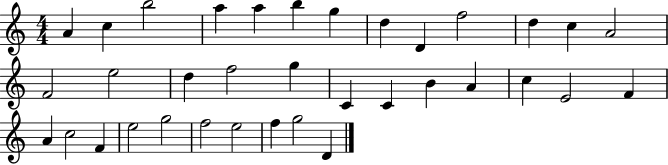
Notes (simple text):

A4/q C5/q B5/h A5/q A5/q B5/q G5/q D5/q D4/q F5/h D5/q C5/q A4/h F4/h E5/h D5/q F5/h G5/q C4/q C4/q B4/q A4/q C5/q E4/h F4/q A4/q C5/h F4/q E5/h G5/h F5/h E5/h F5/q G5/h D4/q